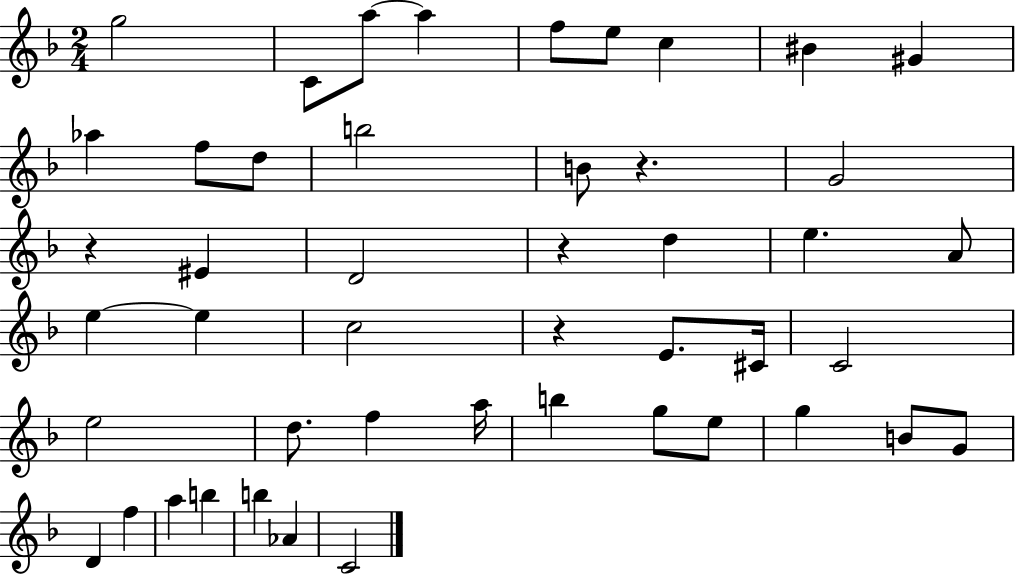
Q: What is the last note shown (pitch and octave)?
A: C4